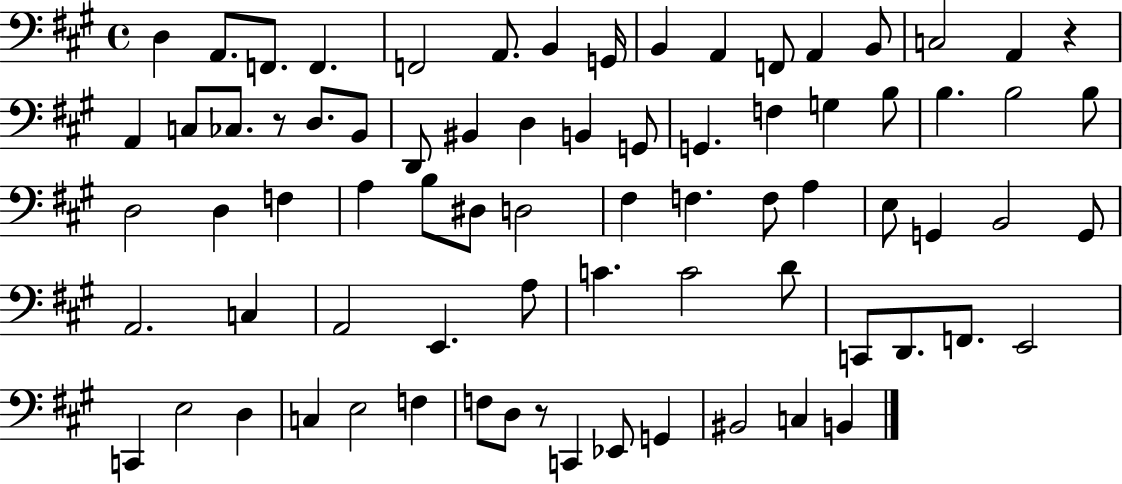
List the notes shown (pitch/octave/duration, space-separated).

D3/q A2/e. F2/e. F2/q. F2/h A2/e. B2/q G2/s B2/q A2/q F2/e A2/q B2/e C3/h A2/q R/q A2/q C3/e Cb3/e. R/e D3/e. B2/e D2/e B#2/q D3/q B2/q G2/e G2/q. F3/q G3/q B3/e B3/q. B3/h B3/e D3/h D3/q F3/q A3/q B3/e D#3/e D3/h F#3/q F3/q. F3/e A3/q E3/e G2/q B2/h G2/e A2/h. C3/q A2/h E2/q. A3/e C4/q. C4/h D4/e C2/e D2/e. F2/e. E2/h C2/q E3/h D3/q C3/q E3/h F3/q F3/e D3/e R/e C2/q Eb2/e G2/q B#2/h C3/q B2/q